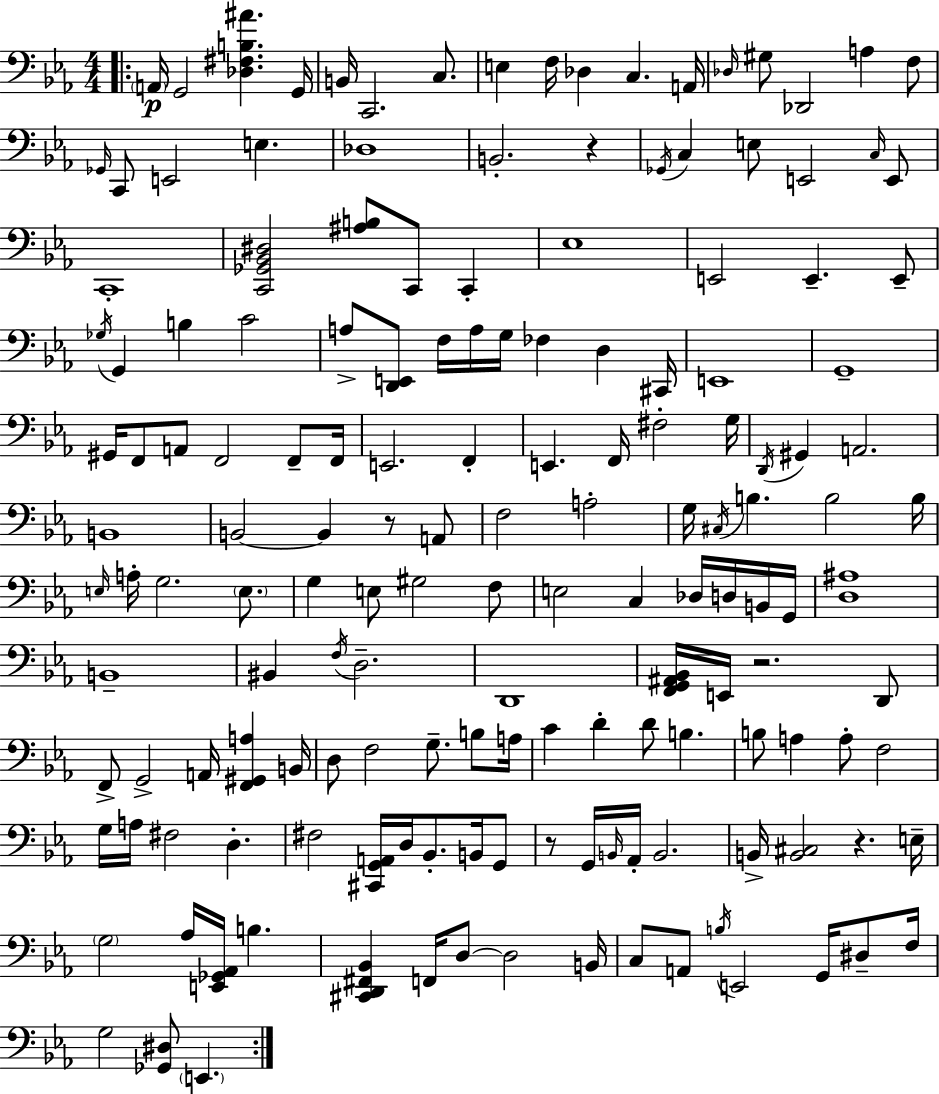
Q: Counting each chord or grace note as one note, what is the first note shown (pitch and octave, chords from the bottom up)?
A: A2